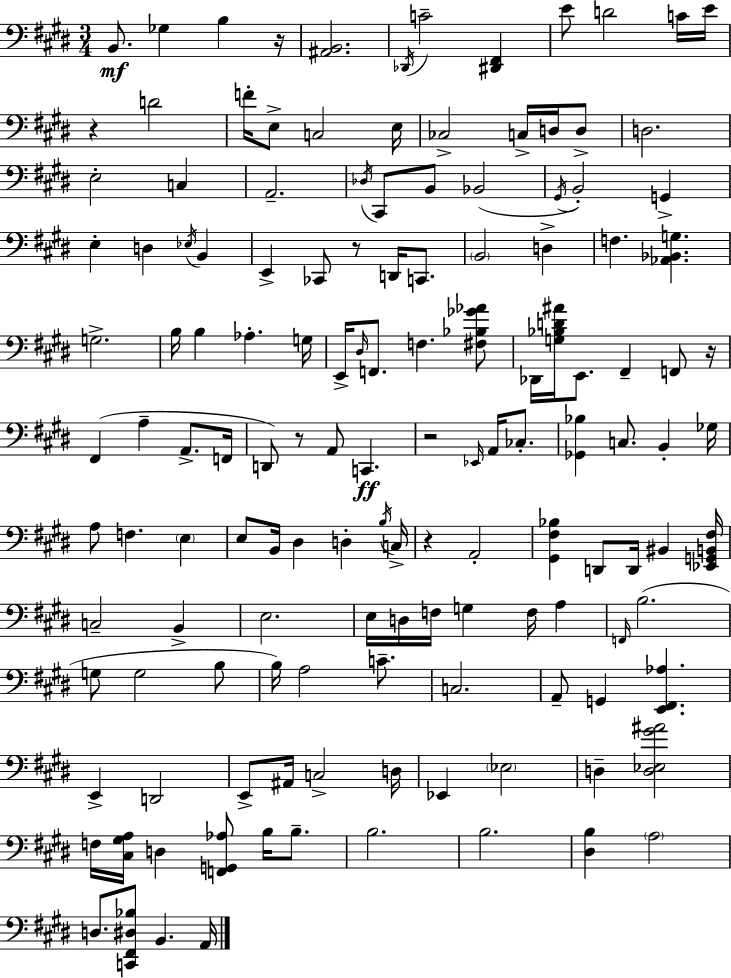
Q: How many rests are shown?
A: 7